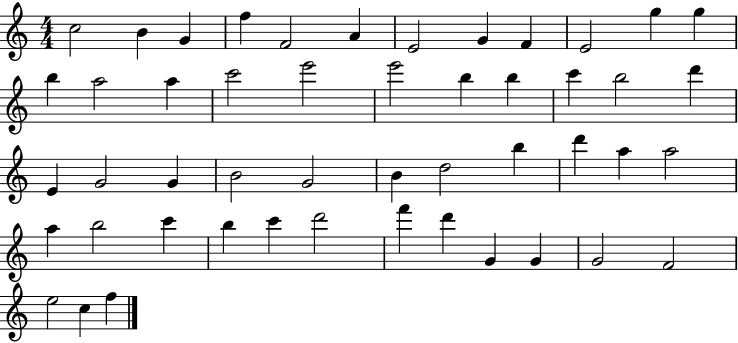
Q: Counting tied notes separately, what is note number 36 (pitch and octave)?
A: B5